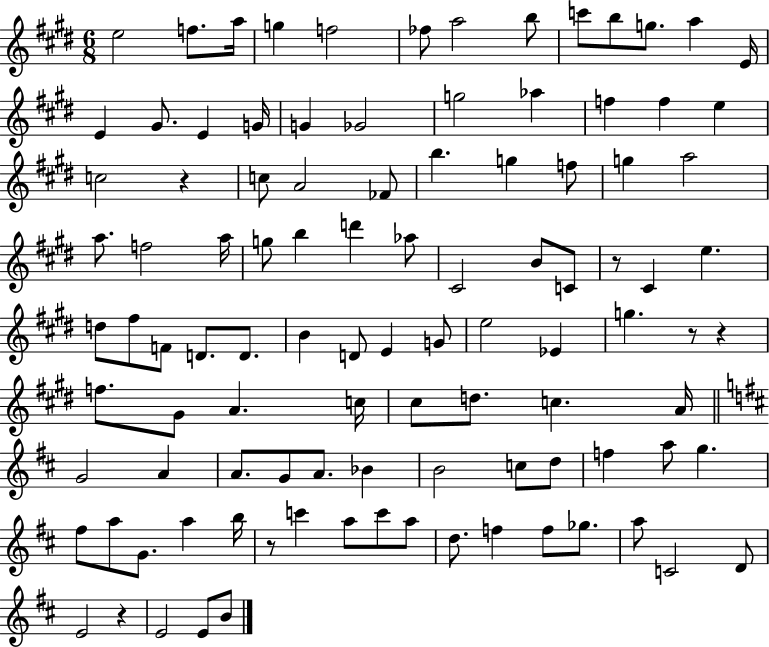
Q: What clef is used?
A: treble